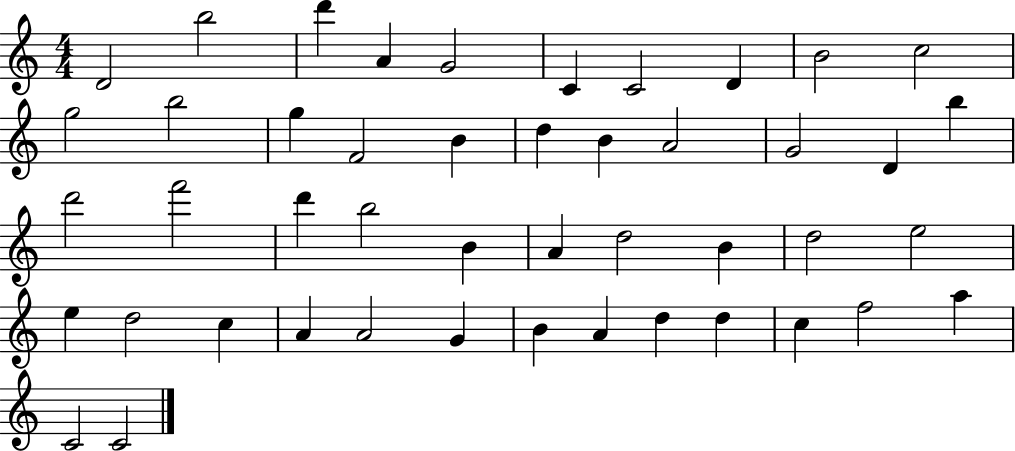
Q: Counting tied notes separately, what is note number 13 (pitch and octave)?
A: G5